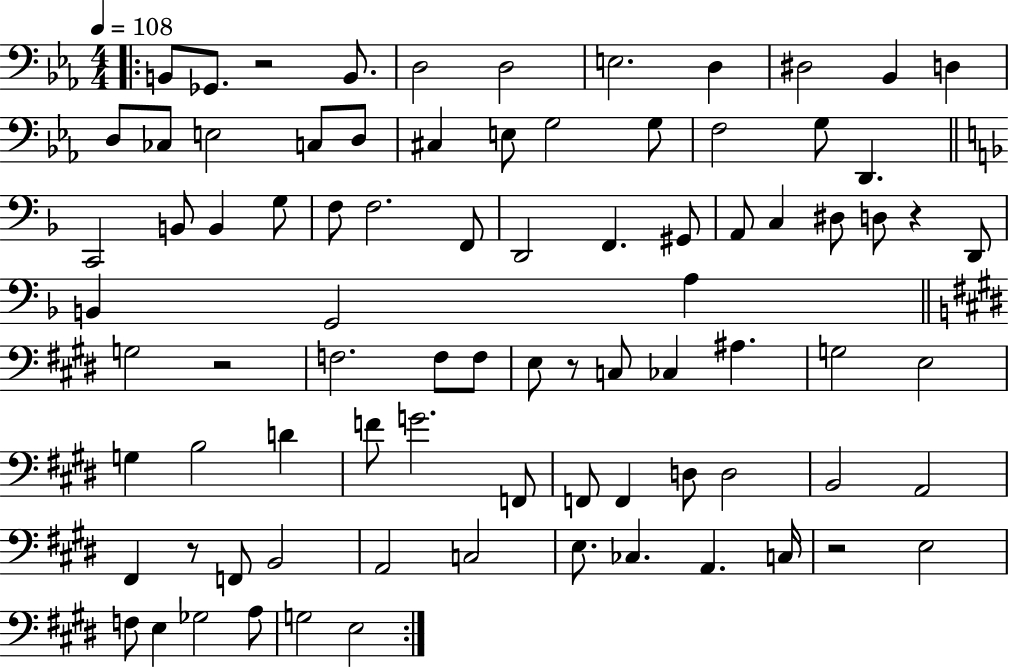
{
  \clef bass
  \numericTimeSignature
  \time 4/4
  \key ees \major
  \tempo 4 = 108
  \repeat volta 2 { \bar ".|:" b,8 ges,8. r2 b,8. | d2 d2 | e2. d4 | dis2 bes,4 d4 | \break d8 ces8 e2 c8 d8 | cis4 e8 g2 g8 | f2 g8 d,4. | \bar "||" \break \key d \minor c,2 b,8 b,4 g8 | f8 f2. f,8 | d,2 f,4. gis,8 | a,8 c4 dis8 d8 r4 d,8 | \break b,4 g,2 a4 | \bar "||" \break \key e \major g2 r2 | f2. f8 f8 | e8 r8 c8 ces4 ais4. | g2 e2 | \break g4 b2 d'4 | f'8 g'2. f,8 | f,8 f,4 d8 d2 | b,2 a,2 | \break fis,4 r8 f,8 b,2 | a,2 c2 | e8. ces4. a,4. c16 | r2 e2 | \break f8 e4 ges2 a8 | g2 e2 | }
}